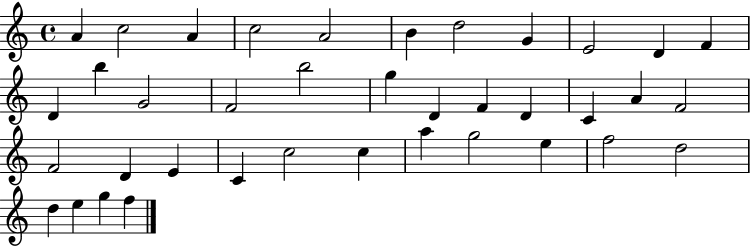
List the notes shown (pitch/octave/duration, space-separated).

A4/q C5/h A4/q C5/h A4/h B4/q D5/h G4/q E4/h D4/q F4/q D4/q B5/q G4/h F4/h B5/h G5/q D4/q F4/q D4/q C4/q A4/q F4/h F4/h D4/q E4/q C4/q C5/h C5/q A5/q G5/h E5/q F5/h D5/h D5/q E5/q G5/q F5/q